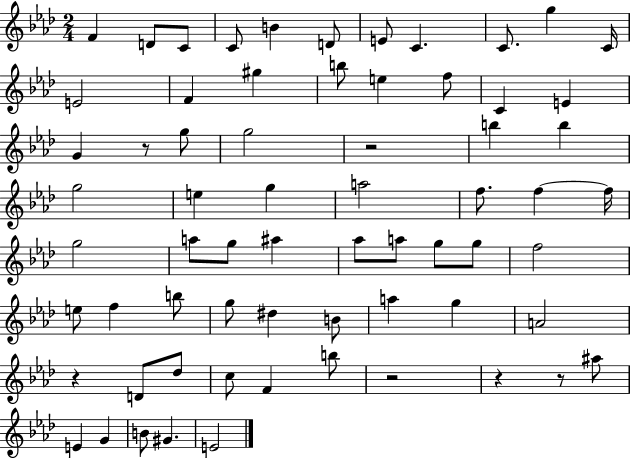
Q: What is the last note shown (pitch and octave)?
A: E4